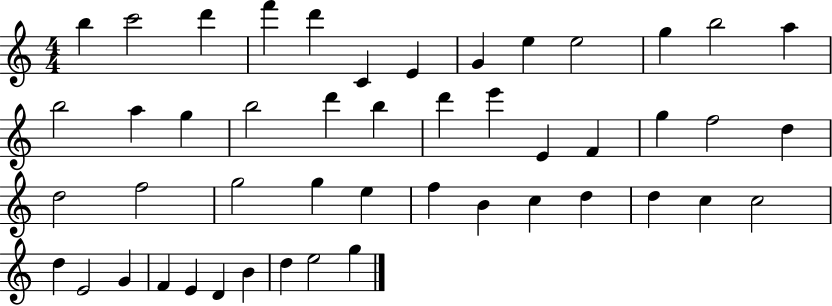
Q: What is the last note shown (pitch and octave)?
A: G5